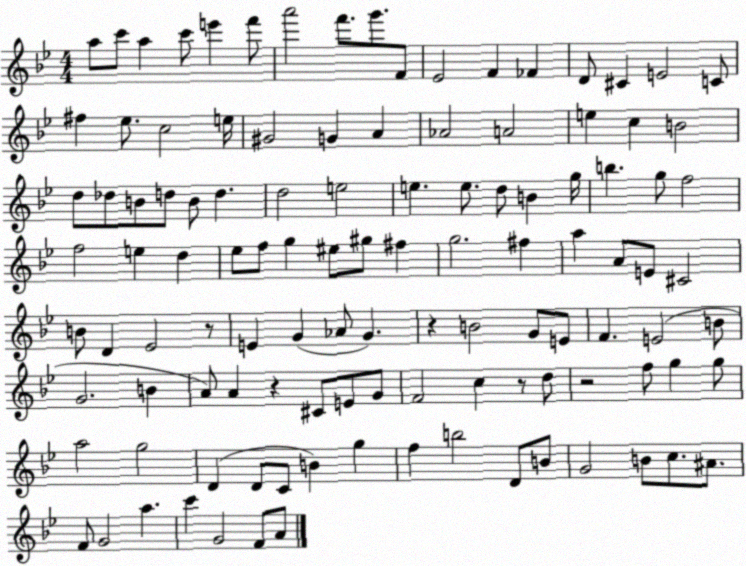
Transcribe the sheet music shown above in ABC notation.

X:1
T:
M:4/4
L:1/8
K:Bb
a c' a2 c' =e'2 f' | a'4 f'3/2 g'3/2 F | E4 F2 _F2 | D ^C2 =E4 =C |
^f2 e3/2 c4 =e/2 | ^G4 =G2 A2 | _A4 =A4 | =e2 c2 =B4 |
d _d =B =d =B =d3 | d4 =e4 | =e3 =e3/2 d =B2 g/2 | =b3 g f4 |
f4 =e2 d2 | e f g2 ^e ^g ^f2 | g6 ^f2 | a2 A =E ^C4 |
=B D2 E4 z | =E2 (G2 _A G3) | z2 =B4 G =E | F3 (=E4 =B |
G6 =B2 | A) A2 z2 ^C =E G | F4 c2 z d | z4 f g2 g |
a4 g4 | (D2 D C =B2) g2 | f2 =b4 D =B | G4 =B c3/2 ^A3/2 |
F G4 a3 | c'2 G4 F A |]